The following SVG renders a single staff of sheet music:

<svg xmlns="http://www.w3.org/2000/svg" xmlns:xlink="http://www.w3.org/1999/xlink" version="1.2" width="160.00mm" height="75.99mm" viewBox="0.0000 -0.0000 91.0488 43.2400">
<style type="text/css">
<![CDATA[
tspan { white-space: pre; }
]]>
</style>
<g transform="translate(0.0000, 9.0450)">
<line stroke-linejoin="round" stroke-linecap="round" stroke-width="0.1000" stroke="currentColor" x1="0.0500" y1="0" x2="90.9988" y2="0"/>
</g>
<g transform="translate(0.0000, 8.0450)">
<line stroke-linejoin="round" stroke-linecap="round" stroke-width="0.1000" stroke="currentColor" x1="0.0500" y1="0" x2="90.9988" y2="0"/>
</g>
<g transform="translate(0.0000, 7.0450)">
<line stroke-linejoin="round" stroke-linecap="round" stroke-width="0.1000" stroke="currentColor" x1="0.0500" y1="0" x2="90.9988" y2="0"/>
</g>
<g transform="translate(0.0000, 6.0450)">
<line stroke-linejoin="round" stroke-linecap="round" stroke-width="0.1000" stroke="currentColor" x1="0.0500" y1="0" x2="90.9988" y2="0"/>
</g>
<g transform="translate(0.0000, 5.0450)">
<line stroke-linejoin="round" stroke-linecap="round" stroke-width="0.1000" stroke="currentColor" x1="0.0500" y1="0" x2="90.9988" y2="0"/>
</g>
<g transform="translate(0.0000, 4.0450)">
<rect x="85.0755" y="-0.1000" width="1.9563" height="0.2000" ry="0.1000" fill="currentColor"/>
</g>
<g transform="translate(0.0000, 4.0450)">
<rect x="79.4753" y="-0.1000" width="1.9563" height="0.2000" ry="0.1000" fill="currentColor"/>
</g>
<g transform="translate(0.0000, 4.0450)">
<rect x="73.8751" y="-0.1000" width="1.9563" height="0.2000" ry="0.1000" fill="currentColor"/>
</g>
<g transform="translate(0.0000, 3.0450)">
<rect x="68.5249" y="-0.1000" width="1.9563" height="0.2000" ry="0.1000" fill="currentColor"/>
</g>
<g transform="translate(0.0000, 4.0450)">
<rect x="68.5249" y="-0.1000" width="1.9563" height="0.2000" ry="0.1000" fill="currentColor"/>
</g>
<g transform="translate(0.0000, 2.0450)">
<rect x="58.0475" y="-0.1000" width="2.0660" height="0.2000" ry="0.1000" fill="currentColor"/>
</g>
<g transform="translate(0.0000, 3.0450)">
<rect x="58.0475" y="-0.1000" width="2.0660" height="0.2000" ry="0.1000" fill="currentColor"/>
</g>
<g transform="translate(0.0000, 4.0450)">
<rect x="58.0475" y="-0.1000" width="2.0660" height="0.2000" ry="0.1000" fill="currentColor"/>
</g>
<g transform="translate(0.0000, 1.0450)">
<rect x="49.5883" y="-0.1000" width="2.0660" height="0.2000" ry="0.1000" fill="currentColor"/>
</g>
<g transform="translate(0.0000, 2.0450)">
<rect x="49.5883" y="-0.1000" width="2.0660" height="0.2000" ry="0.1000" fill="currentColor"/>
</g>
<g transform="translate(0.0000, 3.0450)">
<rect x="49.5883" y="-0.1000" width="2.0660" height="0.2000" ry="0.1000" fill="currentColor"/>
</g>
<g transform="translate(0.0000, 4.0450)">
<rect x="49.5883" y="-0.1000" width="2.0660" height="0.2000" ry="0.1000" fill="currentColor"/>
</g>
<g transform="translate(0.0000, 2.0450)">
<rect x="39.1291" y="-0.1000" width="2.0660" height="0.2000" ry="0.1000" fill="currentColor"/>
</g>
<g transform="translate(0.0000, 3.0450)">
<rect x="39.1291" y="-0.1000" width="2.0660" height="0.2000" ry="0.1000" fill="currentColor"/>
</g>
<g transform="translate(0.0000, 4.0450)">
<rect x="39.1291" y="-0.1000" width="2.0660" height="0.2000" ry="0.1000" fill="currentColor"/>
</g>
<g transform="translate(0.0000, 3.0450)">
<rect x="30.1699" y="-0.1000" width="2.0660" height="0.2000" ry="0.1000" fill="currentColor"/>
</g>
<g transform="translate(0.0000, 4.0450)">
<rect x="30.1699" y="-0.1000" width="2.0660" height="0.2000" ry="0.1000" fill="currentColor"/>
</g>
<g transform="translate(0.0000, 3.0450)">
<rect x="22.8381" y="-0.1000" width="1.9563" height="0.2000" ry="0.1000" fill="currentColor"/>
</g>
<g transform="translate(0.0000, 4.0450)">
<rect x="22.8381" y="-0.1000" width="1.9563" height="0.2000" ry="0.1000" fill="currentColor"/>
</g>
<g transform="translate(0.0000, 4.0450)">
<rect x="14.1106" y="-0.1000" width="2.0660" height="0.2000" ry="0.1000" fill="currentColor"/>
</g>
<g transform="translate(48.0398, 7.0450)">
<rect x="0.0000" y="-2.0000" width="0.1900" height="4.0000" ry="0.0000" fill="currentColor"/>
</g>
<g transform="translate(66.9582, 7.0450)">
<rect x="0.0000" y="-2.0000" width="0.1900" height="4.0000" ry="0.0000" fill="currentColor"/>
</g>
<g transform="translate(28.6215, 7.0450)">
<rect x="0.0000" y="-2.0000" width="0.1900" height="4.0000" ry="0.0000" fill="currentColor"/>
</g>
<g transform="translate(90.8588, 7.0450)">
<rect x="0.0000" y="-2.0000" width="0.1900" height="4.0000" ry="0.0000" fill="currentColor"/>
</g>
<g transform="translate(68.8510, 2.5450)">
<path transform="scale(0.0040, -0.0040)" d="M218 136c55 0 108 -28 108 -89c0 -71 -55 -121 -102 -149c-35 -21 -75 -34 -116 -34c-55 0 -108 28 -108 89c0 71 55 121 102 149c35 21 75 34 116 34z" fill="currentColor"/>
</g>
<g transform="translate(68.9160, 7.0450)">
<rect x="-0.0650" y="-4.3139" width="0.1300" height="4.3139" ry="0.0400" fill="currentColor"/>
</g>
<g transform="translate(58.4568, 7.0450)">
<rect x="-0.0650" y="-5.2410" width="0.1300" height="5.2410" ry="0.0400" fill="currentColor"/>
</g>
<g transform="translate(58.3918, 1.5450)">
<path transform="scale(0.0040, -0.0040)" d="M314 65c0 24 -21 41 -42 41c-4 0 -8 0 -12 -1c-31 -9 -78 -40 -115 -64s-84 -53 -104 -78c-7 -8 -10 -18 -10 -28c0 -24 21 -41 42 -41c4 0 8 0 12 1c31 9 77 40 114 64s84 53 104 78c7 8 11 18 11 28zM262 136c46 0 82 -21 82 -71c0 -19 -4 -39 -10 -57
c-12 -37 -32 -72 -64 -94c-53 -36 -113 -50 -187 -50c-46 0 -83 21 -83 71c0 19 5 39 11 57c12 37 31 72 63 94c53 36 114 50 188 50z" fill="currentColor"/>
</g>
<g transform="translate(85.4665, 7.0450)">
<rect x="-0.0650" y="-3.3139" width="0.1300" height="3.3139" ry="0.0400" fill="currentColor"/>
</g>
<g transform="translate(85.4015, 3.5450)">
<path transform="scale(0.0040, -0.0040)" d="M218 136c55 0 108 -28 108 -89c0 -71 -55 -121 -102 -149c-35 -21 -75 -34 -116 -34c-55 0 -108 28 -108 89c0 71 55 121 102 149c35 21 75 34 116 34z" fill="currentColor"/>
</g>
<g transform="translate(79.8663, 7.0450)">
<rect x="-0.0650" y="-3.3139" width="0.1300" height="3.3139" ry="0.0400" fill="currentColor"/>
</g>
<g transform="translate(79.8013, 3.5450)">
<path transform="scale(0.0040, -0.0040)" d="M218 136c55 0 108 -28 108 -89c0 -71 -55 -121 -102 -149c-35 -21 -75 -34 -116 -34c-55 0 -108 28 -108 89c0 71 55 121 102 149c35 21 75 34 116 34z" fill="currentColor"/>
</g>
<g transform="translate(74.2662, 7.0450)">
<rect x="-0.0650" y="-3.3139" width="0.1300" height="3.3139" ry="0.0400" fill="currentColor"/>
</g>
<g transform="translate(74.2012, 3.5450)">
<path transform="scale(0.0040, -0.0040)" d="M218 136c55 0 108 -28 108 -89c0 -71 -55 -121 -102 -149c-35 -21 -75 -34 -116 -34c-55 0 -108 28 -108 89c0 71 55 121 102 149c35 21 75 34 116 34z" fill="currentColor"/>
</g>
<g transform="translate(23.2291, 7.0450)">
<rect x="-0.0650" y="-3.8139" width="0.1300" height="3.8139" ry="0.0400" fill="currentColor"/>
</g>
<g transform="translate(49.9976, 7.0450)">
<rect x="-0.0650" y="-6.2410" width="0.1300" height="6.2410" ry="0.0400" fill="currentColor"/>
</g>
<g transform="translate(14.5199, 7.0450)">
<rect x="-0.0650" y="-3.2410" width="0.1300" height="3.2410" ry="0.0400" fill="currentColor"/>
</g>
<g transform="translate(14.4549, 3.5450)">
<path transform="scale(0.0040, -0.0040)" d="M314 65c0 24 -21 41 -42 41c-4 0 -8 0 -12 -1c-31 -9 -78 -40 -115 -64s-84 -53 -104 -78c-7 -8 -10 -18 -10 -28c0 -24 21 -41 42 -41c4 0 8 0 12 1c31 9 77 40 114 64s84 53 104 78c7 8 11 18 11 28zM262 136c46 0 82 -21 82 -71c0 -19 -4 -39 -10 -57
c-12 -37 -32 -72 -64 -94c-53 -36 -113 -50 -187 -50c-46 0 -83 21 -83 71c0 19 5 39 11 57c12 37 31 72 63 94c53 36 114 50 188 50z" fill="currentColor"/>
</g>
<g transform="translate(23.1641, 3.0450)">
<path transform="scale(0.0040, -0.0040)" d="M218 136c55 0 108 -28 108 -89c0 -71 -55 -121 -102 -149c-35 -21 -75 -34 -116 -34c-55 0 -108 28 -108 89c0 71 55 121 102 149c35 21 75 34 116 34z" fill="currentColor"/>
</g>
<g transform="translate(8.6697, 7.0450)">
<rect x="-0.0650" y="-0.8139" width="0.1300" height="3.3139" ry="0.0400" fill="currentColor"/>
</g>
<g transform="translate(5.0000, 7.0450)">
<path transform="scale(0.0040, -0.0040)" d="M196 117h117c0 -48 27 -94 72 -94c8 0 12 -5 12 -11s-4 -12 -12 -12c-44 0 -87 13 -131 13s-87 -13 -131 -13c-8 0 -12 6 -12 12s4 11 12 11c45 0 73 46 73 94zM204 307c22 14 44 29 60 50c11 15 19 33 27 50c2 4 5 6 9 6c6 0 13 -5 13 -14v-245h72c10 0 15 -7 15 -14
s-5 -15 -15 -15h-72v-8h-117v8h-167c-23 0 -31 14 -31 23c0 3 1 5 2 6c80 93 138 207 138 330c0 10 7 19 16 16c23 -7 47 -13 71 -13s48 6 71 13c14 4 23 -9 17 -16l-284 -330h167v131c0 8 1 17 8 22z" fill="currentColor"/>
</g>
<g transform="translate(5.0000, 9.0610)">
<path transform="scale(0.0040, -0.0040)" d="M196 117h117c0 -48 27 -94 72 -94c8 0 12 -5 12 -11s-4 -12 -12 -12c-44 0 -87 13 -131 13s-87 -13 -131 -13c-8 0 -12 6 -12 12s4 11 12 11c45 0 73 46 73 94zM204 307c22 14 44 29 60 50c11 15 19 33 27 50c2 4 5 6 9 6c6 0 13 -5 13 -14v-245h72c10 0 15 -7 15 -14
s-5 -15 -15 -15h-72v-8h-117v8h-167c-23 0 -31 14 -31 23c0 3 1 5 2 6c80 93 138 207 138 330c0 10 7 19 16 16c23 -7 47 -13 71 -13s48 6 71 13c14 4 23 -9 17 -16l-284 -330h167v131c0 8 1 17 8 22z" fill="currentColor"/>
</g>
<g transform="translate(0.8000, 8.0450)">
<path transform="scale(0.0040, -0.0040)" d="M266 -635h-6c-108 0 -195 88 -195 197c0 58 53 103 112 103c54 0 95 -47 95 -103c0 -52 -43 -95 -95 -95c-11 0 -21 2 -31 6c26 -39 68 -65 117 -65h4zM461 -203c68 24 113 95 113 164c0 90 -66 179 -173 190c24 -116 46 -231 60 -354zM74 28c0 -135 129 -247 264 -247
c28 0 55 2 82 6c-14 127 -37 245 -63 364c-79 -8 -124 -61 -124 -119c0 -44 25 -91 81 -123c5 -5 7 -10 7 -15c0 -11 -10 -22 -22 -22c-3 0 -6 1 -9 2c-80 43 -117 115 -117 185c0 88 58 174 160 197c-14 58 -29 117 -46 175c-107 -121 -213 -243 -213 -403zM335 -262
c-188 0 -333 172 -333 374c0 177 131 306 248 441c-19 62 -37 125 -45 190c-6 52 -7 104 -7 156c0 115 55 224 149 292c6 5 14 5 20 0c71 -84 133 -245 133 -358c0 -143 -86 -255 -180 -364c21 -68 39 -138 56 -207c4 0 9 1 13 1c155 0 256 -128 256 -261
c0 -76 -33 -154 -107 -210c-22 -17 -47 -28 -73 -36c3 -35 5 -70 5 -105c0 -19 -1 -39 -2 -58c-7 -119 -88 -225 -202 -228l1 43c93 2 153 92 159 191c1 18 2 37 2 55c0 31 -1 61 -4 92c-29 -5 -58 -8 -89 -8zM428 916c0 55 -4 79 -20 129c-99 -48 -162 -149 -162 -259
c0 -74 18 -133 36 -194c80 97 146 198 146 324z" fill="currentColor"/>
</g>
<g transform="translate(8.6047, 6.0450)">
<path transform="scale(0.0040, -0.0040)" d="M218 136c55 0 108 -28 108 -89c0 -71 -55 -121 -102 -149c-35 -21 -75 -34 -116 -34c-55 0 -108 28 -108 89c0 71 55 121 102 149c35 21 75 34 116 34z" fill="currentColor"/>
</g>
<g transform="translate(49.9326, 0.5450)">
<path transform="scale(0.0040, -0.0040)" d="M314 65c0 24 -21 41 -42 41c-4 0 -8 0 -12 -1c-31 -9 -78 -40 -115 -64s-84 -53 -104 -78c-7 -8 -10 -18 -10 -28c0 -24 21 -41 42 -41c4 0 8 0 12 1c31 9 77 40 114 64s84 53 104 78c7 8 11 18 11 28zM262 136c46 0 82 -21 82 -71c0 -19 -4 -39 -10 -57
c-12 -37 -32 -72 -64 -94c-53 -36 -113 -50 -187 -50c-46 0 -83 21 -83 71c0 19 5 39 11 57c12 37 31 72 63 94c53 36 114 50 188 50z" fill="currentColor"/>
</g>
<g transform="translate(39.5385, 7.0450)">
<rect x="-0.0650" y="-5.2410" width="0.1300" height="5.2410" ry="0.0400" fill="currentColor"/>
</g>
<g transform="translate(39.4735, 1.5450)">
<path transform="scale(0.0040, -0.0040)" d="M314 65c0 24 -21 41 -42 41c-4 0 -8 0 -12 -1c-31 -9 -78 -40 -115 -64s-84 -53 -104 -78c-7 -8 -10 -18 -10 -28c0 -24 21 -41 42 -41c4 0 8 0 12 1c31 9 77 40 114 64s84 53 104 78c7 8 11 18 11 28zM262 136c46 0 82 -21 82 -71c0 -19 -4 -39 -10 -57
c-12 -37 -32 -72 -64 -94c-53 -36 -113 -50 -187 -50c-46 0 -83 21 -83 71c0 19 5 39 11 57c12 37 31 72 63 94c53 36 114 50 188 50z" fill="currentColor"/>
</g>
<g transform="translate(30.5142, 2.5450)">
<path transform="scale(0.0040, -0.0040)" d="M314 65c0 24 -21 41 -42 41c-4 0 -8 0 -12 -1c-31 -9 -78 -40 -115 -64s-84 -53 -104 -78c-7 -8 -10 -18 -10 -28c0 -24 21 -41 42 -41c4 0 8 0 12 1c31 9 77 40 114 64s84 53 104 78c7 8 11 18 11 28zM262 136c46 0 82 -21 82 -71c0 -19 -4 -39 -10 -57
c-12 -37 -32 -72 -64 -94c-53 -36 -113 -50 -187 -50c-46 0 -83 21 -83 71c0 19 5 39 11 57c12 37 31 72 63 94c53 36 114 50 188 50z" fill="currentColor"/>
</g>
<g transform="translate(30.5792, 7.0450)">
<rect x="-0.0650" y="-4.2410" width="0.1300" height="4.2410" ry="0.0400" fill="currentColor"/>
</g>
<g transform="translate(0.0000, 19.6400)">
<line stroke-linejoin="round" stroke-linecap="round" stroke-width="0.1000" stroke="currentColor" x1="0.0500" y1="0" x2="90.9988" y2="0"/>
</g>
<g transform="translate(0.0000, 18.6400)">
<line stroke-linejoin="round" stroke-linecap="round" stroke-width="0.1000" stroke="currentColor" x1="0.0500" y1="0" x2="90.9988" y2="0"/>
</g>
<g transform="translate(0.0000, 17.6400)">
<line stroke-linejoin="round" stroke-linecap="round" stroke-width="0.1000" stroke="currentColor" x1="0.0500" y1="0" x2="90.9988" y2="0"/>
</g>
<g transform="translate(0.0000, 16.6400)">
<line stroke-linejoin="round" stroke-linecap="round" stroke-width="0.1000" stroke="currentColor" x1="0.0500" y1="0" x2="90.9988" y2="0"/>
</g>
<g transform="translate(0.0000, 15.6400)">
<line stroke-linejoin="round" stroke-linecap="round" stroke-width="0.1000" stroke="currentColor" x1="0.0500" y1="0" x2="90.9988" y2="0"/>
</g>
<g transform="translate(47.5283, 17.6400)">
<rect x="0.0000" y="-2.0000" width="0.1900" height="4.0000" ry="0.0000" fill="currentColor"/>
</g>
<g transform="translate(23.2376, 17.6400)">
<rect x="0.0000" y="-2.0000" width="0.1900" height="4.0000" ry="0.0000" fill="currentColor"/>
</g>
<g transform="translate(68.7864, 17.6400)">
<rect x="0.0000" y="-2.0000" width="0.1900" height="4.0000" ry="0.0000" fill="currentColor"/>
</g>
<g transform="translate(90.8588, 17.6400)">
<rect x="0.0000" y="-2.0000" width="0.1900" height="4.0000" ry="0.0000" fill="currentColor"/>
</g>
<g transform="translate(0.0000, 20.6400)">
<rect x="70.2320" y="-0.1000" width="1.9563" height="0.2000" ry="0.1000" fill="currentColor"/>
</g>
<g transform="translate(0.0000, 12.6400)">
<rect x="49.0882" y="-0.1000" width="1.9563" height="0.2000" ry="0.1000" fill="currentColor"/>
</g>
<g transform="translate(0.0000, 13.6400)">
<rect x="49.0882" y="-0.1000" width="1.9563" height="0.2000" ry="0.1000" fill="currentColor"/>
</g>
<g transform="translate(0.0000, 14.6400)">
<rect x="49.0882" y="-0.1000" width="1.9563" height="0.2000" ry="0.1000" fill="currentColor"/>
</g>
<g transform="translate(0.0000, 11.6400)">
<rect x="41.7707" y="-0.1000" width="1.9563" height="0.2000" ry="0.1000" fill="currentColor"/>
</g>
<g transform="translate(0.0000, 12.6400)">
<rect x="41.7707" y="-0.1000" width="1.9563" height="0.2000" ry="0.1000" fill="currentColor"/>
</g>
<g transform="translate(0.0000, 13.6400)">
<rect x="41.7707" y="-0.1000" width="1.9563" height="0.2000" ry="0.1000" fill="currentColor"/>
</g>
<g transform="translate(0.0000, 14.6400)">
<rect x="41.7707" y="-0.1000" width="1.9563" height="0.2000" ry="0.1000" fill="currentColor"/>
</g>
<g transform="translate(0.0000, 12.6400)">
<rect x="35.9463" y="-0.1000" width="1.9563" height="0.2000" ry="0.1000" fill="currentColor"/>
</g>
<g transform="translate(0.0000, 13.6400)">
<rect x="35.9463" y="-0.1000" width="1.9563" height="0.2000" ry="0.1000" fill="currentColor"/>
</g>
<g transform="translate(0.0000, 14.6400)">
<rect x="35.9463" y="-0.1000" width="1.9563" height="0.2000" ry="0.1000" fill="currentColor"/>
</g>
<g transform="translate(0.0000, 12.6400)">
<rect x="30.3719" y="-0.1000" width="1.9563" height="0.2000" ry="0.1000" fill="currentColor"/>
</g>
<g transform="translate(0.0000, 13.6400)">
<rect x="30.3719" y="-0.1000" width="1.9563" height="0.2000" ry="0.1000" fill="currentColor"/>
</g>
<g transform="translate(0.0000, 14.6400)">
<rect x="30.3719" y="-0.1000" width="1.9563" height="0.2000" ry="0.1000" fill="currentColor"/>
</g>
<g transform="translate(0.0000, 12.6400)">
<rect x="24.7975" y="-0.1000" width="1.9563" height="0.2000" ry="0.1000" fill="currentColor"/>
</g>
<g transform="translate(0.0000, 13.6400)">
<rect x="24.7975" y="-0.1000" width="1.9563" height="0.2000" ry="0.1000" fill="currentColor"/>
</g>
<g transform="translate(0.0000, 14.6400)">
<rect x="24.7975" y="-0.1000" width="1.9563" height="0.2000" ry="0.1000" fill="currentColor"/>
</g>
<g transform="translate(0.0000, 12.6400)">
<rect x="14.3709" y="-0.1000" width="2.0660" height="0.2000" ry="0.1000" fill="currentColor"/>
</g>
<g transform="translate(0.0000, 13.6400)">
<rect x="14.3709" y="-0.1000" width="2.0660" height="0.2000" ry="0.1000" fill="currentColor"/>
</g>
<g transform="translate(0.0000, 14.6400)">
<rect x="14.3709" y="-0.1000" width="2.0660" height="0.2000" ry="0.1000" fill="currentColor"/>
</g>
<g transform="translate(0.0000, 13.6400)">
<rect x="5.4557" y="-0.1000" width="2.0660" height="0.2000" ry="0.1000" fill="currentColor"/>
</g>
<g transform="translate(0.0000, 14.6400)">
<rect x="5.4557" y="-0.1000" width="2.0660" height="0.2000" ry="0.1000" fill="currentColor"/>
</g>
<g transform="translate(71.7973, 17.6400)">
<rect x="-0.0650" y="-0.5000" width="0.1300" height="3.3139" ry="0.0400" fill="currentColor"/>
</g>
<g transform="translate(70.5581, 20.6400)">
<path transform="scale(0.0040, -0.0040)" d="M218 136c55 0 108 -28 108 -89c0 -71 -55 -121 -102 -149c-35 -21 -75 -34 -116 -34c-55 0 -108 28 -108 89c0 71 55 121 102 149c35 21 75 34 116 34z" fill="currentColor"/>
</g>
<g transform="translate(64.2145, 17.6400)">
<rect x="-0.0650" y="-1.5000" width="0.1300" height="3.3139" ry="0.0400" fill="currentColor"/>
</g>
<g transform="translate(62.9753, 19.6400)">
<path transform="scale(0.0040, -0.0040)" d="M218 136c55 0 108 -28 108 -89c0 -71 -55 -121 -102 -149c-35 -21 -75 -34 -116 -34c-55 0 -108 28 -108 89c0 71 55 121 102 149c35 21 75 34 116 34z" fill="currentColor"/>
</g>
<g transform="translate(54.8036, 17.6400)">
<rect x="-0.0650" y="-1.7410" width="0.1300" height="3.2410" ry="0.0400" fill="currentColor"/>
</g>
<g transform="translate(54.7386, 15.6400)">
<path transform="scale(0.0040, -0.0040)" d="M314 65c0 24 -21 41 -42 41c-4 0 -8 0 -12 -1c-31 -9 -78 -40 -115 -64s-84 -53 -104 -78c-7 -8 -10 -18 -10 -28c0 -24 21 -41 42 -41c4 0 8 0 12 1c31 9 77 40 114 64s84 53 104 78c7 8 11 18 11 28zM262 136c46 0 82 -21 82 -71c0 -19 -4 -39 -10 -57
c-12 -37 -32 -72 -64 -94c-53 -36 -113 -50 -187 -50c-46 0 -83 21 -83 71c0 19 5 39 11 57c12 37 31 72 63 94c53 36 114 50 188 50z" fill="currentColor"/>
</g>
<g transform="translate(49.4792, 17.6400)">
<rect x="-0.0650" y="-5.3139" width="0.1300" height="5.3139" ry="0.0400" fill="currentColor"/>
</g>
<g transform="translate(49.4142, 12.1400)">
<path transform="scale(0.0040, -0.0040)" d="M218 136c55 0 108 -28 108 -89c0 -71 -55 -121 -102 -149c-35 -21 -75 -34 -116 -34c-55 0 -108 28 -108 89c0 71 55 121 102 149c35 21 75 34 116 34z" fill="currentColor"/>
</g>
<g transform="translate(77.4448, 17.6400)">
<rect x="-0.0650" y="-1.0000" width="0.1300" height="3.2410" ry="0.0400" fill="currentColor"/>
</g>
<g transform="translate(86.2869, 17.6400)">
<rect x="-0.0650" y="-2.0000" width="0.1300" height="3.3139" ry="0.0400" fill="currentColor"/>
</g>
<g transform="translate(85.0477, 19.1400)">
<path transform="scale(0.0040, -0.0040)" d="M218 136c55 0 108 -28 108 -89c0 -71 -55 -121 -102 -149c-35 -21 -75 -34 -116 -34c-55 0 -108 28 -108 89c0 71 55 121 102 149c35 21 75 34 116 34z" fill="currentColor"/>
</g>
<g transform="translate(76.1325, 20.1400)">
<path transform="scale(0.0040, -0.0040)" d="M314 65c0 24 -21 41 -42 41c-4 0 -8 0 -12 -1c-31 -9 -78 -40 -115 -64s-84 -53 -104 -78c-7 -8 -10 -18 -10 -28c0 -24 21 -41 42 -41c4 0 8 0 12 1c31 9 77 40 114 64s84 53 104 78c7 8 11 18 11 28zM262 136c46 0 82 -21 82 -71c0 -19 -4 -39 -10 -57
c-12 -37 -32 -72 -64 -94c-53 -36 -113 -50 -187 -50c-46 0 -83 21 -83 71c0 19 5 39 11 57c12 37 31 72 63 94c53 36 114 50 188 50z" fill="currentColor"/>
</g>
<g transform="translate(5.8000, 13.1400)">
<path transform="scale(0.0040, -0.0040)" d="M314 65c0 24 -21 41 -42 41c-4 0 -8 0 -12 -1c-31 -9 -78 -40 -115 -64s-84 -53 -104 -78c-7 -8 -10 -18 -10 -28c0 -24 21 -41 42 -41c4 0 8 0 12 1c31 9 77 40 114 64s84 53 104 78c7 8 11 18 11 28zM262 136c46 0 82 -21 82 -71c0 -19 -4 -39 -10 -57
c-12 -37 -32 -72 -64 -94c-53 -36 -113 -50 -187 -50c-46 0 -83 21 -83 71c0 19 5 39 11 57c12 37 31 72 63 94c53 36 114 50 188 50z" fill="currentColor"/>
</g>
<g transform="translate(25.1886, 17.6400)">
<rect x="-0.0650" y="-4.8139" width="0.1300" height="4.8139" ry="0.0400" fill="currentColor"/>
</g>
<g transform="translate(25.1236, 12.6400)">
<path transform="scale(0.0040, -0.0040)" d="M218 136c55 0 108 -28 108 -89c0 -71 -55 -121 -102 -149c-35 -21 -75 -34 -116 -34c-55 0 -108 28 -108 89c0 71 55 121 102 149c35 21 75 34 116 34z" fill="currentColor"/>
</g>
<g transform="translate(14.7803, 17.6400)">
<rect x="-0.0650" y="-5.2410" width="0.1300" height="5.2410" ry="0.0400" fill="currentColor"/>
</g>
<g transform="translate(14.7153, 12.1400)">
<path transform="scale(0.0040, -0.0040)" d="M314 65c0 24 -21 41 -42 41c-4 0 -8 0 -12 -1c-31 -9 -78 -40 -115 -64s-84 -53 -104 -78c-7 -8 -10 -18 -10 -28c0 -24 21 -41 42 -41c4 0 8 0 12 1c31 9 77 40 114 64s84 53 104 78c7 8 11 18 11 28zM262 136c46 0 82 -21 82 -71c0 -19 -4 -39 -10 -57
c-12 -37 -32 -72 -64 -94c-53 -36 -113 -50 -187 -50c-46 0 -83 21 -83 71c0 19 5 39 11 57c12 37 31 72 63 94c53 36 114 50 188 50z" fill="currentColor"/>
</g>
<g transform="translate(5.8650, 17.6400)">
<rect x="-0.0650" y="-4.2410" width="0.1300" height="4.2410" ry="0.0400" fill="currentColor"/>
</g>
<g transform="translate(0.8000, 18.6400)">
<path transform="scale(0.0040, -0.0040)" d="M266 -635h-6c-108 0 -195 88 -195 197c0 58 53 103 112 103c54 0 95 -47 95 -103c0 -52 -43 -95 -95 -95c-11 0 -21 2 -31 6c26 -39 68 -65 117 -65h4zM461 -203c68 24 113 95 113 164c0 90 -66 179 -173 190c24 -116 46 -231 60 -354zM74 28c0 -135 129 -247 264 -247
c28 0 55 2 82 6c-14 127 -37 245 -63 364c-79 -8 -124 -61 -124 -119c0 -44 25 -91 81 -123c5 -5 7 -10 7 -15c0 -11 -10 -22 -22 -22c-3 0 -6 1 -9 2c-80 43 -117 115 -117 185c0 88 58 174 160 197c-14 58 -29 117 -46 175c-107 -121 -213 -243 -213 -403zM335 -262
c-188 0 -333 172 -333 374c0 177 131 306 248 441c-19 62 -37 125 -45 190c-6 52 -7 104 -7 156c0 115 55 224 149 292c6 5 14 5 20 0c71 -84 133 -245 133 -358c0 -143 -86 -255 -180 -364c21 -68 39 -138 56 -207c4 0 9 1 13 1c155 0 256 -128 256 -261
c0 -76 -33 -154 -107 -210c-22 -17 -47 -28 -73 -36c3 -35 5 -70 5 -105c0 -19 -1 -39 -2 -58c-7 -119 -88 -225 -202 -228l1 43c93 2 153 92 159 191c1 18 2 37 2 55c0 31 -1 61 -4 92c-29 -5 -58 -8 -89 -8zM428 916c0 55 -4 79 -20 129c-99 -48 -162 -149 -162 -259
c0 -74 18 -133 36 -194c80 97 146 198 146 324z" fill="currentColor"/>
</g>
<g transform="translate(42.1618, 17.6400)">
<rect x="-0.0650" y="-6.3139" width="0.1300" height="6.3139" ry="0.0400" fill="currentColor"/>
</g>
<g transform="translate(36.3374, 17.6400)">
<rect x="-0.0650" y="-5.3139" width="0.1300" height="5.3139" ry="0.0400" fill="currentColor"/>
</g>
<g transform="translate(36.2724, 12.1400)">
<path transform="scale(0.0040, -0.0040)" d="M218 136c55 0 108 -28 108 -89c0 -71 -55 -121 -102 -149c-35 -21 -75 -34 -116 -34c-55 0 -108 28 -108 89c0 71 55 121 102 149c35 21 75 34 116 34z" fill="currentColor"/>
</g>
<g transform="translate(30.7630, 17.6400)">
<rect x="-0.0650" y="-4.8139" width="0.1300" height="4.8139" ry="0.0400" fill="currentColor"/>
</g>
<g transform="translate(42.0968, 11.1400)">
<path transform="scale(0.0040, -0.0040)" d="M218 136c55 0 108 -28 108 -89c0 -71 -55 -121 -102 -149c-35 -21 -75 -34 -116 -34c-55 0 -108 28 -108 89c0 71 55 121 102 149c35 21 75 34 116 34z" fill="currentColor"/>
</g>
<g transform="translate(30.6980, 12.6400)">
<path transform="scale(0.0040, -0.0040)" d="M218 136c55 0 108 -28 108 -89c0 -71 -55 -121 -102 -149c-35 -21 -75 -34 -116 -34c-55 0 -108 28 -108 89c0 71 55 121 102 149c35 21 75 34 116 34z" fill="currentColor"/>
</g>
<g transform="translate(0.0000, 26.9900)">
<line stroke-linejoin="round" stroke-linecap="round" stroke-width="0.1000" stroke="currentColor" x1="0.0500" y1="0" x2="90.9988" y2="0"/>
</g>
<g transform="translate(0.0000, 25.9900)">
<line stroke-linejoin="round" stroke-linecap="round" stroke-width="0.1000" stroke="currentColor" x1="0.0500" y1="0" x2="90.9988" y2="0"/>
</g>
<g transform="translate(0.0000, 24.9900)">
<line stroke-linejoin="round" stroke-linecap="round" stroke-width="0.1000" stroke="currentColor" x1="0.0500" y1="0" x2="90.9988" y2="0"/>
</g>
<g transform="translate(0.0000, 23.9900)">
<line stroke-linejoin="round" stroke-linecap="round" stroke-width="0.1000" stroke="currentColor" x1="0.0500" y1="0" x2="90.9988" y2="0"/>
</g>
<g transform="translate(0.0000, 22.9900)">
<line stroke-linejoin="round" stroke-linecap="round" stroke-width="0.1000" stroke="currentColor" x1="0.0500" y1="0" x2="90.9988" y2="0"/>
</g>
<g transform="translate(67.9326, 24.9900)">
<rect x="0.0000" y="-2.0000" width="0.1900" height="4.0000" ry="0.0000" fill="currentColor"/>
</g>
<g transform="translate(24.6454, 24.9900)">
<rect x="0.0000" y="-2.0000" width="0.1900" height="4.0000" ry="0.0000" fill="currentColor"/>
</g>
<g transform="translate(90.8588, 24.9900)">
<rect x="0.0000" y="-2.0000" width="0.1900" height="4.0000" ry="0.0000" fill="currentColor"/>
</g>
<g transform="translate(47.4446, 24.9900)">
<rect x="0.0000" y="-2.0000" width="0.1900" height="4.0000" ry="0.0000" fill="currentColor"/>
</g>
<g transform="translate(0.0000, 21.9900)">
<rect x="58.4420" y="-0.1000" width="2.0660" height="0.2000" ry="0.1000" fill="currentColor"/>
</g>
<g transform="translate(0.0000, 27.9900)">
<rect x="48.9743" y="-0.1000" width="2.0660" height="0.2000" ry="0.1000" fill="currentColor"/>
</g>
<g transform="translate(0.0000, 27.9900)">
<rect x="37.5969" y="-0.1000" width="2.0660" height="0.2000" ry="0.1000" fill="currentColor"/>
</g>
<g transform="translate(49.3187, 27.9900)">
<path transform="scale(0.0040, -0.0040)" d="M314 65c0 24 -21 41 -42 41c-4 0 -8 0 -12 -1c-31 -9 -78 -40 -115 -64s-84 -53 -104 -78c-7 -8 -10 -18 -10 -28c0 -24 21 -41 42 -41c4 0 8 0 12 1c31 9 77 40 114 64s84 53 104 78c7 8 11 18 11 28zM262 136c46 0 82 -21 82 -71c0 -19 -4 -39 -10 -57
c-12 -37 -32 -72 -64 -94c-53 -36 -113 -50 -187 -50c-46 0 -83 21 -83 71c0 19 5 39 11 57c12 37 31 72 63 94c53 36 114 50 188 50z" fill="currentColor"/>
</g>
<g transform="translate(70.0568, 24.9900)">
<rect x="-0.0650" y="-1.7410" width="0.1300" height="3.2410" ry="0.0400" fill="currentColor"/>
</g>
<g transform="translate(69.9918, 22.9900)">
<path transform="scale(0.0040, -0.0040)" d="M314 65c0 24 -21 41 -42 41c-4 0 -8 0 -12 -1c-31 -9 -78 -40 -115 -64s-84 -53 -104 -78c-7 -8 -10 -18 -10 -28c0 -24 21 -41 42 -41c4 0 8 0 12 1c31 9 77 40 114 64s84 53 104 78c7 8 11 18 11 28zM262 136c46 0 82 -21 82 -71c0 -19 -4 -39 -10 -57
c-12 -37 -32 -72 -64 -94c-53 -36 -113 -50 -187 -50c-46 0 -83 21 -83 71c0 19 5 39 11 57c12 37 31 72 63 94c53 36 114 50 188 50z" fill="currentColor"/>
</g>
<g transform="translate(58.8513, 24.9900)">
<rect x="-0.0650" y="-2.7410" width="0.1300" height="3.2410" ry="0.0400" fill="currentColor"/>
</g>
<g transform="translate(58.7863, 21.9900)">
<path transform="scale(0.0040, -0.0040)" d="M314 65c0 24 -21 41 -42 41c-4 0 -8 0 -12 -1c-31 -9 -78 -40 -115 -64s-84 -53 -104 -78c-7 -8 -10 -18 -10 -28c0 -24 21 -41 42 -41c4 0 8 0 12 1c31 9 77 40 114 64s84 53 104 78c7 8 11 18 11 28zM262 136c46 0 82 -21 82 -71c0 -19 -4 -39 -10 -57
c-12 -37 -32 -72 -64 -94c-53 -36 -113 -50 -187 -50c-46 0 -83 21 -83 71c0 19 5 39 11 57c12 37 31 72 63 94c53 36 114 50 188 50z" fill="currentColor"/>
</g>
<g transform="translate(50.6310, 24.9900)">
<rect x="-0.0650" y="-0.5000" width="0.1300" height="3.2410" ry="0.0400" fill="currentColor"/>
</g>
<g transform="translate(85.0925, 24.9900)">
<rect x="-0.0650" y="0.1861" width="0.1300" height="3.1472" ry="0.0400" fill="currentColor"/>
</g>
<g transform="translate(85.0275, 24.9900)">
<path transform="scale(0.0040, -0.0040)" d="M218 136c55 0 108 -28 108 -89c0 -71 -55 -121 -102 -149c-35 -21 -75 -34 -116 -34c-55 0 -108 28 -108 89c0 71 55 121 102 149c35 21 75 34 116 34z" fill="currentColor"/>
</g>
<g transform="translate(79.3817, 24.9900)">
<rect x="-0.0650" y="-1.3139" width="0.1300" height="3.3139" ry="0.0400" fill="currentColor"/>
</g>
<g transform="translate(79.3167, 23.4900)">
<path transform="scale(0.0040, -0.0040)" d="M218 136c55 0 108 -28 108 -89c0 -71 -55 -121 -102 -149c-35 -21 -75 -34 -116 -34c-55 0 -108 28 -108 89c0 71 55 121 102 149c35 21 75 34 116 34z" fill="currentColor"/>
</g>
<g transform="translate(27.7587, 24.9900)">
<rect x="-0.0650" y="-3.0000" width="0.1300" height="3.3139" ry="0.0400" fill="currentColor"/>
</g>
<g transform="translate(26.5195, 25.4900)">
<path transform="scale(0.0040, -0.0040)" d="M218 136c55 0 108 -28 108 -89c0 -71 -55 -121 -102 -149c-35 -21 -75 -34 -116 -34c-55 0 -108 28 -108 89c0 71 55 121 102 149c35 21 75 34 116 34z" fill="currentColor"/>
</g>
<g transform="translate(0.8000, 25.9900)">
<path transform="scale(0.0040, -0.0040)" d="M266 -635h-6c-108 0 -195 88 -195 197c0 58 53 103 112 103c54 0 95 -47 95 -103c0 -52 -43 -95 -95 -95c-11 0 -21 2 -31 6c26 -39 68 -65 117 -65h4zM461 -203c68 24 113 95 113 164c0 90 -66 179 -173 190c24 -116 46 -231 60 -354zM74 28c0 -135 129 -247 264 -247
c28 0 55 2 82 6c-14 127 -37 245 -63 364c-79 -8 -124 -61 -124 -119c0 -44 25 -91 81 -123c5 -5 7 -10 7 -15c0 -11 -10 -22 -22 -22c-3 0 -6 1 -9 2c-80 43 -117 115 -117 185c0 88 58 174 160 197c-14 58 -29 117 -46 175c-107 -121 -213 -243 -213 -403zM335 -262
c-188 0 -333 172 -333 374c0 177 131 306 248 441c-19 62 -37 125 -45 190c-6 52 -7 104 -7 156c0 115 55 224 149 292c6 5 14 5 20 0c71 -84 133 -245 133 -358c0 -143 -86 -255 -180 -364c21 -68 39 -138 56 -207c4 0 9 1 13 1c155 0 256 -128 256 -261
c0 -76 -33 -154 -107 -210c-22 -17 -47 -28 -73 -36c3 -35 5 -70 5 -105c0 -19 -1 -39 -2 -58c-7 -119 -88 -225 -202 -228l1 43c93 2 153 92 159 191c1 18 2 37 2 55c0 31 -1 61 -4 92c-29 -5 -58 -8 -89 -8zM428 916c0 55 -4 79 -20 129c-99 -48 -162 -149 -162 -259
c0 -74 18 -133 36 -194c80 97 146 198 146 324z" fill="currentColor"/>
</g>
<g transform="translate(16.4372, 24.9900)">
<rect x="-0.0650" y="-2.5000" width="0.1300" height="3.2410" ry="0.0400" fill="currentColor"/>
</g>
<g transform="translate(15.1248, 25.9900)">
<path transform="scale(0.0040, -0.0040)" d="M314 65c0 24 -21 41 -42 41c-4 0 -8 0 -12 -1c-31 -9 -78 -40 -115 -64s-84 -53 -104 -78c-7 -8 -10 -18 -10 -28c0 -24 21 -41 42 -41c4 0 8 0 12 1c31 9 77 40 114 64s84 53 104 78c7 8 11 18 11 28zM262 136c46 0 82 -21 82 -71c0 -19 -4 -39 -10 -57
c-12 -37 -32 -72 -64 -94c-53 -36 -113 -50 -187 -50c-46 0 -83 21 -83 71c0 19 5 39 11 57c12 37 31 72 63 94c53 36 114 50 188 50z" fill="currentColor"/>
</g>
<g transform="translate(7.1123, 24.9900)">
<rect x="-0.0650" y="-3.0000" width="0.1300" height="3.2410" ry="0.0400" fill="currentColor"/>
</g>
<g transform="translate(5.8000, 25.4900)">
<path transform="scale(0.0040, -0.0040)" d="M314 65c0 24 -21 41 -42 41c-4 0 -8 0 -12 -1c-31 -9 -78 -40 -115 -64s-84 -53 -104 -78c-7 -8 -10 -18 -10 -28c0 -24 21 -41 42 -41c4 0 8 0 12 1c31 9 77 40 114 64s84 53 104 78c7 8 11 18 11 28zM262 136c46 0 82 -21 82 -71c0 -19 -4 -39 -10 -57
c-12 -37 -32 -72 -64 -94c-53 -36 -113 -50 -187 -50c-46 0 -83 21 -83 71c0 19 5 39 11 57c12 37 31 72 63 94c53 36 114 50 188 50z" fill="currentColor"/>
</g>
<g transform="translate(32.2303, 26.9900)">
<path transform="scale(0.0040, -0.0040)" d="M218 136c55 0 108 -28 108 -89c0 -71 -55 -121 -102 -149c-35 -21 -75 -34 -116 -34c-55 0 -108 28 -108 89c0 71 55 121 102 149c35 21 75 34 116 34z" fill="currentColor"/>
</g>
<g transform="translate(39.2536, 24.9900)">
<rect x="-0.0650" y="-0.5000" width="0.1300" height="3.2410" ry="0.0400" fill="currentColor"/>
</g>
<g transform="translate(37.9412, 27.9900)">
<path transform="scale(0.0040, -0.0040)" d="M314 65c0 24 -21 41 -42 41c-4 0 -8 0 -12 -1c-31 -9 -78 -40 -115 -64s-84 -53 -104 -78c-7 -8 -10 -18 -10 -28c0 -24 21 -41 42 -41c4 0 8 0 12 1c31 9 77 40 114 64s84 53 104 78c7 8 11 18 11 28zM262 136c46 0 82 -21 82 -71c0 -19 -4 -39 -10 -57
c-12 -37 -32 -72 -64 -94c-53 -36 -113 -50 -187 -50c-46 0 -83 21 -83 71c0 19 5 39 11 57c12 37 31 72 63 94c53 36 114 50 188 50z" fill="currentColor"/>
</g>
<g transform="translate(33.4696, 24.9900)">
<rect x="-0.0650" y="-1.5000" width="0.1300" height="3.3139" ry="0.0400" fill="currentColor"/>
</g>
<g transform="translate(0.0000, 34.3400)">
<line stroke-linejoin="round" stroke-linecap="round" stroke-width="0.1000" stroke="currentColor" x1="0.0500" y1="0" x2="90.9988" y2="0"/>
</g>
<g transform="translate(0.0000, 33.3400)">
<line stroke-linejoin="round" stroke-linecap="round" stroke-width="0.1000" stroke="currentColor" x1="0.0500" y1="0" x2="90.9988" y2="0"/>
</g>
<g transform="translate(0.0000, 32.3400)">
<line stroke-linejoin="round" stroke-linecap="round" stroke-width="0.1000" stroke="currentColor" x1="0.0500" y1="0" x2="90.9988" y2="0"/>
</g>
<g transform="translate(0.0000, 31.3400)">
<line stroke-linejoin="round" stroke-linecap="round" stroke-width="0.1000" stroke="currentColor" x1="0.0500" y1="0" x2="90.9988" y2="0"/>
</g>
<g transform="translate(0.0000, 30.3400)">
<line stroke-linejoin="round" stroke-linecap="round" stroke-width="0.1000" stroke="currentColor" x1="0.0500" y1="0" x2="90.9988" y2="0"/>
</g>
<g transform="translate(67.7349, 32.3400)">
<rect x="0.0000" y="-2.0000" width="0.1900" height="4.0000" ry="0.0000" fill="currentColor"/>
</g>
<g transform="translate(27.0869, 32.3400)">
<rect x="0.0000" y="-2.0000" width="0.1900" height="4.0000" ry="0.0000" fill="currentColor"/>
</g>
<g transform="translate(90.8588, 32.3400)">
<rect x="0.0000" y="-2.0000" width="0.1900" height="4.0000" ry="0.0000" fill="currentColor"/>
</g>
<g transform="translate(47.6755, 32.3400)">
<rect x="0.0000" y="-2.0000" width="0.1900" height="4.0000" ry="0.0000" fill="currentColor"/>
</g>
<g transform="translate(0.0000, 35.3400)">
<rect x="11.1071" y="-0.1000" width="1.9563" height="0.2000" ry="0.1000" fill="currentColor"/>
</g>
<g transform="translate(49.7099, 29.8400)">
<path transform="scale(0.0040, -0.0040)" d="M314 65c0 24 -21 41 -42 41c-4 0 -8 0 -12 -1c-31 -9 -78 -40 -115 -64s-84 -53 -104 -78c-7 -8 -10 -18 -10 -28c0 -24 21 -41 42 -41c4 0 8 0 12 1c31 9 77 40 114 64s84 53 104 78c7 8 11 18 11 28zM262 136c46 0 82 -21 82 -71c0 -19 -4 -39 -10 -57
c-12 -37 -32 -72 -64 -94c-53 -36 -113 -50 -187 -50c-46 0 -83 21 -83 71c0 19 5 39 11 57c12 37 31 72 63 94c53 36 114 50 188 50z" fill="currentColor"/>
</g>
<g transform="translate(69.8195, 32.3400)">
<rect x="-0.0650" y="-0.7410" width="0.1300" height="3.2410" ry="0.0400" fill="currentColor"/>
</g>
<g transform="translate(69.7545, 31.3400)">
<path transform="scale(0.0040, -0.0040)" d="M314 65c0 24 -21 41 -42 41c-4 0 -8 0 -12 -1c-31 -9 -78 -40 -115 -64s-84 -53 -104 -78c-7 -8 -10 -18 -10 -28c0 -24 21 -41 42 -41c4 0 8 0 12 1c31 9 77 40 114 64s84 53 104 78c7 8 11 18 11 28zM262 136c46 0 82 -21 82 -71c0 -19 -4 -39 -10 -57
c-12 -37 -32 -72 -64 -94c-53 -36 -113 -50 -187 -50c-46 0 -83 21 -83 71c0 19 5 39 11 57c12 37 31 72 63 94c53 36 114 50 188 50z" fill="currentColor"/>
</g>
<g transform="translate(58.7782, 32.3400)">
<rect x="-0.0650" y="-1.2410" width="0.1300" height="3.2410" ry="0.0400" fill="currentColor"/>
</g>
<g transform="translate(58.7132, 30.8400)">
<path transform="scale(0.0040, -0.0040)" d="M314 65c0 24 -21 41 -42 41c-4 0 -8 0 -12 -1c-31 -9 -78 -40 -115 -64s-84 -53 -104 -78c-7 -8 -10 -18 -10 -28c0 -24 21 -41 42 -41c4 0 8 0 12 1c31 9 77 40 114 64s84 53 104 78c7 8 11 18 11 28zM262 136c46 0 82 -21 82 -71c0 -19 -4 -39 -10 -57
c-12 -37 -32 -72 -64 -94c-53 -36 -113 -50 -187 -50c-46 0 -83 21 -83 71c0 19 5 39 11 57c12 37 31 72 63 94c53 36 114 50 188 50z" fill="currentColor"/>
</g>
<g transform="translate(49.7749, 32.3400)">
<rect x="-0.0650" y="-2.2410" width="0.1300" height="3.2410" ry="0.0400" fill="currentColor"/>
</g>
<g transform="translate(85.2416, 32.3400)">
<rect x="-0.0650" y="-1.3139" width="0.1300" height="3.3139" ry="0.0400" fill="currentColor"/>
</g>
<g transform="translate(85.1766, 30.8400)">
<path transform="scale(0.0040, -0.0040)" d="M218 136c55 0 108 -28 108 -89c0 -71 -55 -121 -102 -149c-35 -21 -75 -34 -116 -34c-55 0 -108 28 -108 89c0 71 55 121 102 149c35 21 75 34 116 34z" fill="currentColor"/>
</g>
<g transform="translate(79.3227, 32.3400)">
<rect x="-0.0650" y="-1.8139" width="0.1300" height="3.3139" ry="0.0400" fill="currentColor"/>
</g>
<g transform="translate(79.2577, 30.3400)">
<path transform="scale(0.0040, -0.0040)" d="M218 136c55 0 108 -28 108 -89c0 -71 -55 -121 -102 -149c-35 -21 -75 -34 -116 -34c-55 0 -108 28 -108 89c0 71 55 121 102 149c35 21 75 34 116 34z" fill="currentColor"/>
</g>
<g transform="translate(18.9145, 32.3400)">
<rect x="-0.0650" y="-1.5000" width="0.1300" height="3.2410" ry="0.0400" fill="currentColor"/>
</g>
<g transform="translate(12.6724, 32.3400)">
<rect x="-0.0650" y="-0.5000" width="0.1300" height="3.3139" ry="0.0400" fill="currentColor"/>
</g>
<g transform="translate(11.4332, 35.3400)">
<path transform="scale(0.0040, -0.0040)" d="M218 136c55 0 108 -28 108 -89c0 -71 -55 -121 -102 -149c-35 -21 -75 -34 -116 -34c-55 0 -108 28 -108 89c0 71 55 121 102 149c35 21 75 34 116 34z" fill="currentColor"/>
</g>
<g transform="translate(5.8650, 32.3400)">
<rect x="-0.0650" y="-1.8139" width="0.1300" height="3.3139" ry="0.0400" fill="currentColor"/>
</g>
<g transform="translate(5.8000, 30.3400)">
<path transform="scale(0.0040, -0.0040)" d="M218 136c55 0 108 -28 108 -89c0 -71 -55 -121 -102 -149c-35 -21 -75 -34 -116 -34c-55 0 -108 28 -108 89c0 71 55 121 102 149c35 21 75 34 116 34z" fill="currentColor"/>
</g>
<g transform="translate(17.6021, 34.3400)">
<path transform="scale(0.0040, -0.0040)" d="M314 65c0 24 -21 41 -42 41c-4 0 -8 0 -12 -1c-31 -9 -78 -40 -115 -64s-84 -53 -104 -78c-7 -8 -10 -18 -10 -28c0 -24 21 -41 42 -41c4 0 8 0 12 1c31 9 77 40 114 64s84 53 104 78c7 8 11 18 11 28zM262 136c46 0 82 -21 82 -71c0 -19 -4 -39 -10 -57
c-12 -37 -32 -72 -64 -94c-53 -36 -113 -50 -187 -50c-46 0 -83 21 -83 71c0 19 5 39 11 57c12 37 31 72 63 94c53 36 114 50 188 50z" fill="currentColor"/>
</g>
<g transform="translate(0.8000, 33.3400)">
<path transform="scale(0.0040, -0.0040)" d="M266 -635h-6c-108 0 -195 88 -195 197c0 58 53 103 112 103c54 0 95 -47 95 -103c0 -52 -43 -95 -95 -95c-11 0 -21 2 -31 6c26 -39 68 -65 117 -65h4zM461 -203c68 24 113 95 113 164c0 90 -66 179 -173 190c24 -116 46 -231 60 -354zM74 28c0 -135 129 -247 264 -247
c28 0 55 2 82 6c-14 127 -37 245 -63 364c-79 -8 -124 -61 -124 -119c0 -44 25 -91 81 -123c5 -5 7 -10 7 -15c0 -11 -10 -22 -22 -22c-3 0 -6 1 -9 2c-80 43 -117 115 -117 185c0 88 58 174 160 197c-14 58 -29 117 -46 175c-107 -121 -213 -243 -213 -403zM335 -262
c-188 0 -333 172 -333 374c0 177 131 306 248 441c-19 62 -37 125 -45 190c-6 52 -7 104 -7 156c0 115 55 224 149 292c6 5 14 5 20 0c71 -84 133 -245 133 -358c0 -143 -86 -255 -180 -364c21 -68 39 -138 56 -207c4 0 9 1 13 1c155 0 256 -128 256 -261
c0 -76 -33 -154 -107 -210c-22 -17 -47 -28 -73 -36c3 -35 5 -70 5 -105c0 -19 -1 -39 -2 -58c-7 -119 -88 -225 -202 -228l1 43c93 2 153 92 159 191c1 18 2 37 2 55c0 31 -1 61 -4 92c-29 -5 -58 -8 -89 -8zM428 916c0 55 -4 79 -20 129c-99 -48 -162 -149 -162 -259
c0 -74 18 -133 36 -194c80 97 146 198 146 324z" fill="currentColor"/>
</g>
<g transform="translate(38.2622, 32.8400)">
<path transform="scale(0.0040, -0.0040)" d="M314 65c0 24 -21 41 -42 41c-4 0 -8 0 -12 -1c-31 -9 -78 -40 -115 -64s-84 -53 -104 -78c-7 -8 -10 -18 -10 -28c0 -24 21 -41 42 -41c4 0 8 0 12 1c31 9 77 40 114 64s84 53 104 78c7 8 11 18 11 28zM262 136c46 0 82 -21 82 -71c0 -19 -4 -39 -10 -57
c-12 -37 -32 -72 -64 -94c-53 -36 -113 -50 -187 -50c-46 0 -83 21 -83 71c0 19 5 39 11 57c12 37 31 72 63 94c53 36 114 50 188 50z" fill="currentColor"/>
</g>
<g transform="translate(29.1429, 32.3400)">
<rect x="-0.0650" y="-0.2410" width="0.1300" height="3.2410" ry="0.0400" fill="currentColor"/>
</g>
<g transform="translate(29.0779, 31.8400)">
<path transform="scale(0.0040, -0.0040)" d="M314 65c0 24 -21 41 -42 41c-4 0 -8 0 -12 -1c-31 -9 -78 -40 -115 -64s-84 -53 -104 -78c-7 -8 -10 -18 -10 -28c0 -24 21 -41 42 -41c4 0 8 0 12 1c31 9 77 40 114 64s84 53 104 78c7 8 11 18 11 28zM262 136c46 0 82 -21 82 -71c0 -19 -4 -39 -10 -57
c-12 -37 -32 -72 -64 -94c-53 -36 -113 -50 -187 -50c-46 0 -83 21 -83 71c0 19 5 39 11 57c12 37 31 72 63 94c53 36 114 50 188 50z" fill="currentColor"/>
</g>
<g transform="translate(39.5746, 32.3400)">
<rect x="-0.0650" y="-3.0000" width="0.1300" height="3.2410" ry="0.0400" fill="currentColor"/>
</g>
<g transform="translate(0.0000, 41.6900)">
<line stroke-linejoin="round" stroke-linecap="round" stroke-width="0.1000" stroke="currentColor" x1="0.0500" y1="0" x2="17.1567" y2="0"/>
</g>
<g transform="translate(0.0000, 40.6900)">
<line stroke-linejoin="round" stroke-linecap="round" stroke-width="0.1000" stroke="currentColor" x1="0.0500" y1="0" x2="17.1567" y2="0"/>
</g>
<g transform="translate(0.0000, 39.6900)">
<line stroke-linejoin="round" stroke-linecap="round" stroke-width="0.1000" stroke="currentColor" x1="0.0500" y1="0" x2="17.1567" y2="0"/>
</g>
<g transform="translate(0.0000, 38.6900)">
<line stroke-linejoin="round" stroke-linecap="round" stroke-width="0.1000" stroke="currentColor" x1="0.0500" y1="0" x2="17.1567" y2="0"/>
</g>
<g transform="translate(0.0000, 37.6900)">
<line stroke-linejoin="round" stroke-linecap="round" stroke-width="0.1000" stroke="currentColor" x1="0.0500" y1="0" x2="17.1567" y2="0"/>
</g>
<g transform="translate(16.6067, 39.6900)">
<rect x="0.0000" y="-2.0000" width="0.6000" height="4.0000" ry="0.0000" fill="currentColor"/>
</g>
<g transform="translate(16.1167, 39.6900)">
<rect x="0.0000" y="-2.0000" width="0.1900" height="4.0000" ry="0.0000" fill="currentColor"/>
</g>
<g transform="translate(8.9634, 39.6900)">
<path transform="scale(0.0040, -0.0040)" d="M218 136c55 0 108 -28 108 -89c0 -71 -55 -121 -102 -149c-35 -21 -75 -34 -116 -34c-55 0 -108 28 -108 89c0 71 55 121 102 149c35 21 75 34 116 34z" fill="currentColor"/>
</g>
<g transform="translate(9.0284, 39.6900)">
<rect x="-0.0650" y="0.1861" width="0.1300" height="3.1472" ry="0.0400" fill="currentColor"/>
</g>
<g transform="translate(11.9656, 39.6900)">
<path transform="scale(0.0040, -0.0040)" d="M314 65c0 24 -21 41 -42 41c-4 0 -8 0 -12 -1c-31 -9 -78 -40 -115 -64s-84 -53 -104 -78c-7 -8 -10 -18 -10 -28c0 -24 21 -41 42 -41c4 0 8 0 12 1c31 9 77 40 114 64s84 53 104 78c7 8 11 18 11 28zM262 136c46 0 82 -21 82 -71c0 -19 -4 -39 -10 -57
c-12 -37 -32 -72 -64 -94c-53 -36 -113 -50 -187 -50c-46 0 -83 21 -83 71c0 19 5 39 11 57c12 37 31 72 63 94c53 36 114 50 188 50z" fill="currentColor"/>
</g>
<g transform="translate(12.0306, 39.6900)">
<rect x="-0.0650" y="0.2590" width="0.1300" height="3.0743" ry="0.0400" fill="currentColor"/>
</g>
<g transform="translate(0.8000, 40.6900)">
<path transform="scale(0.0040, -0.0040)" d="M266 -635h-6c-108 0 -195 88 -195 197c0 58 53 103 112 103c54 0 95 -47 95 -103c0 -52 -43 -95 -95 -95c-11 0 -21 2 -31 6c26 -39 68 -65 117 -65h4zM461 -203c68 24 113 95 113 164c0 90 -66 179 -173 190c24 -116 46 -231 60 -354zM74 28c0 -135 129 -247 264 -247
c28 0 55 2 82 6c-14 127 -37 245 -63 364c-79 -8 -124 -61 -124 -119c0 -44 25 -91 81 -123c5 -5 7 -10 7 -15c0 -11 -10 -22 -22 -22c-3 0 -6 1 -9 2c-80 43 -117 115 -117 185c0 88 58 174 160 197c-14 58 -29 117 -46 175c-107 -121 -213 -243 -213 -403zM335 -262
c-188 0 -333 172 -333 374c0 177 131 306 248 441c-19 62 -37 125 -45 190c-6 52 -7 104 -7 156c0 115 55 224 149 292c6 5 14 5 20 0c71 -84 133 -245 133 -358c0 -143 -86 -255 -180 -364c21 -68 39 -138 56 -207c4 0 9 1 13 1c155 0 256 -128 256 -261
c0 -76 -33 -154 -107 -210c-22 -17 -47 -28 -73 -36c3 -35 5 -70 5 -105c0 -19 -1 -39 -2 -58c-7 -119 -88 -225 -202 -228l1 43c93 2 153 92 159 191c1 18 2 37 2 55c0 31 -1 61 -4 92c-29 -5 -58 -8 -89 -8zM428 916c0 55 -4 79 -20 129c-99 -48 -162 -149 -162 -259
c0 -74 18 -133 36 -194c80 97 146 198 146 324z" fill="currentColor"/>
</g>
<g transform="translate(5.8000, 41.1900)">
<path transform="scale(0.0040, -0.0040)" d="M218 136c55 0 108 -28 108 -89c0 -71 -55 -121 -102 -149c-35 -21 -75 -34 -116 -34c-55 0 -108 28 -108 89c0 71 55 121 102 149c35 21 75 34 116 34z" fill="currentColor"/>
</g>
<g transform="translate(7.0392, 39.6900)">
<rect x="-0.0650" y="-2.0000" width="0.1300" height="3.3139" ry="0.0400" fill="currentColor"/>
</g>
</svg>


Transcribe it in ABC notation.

X:1
T:
M:4/4
L:1/8
K:C
d2 b4 c'2 | d'4 f'4 | a'4 f'4 | d'2 b2 b2 b2 |
d'4 f'4 | e'2 e'2 f'2 a'2 | f'2 f4 E2 | C2 D4 F2 |
A4 G4 | A2 E2 C4 | C4 a4 | f4 e2 B2 |
f2 C2 E4 | c4 A4 | g4 e4 | d4 f2 e2 |
F2 B2 B4 |]